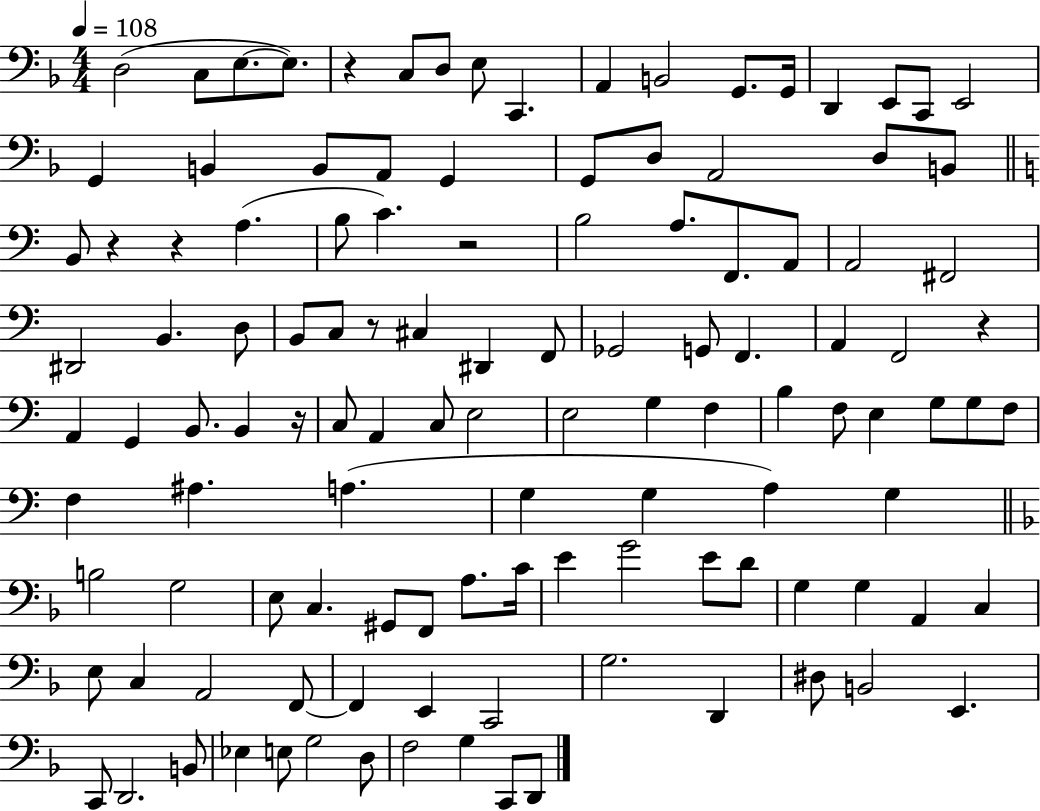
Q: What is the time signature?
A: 4/4